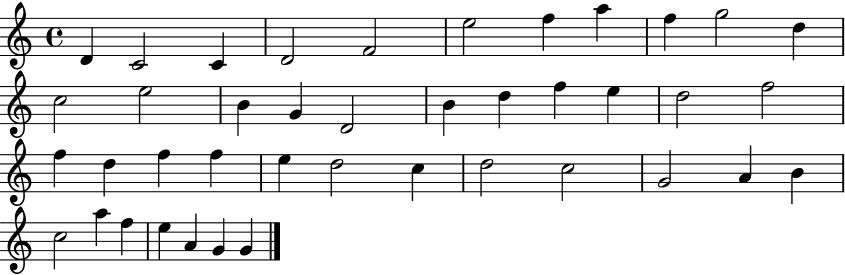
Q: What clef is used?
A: treble